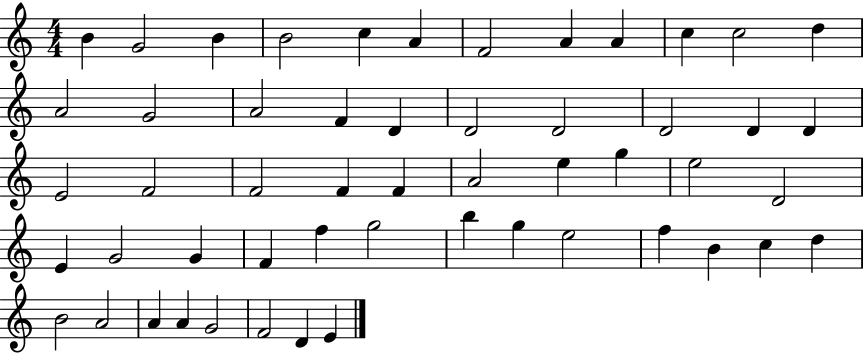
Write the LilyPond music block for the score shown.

{
  \clef treble
  \numericTimeSignature
  \time 4/4
  \key c \major
  b'4 g'2 b'4 | b'2 c''4 a'4 | f'2 a'4 a'4 | c''4 c''2 d''4 | \break a'2 g'2 | a'2 f'4 d'4 | d'2 d'2 | d'2 d'4 d'4 | \break e'2 f'2 | f'2 f'4 f'4 | a'2 e''4 g''4 | e''2 d'2 | \break e'4 g'2 g'4 | f'4 f''4 g''2 | b''4 g''4 e''2 | f''4 b'4 c''4 d''4 | \break b'2 a'2 | a'4 a'4 g'2 | f'2 d'4 e'4 | \bar "|."
}